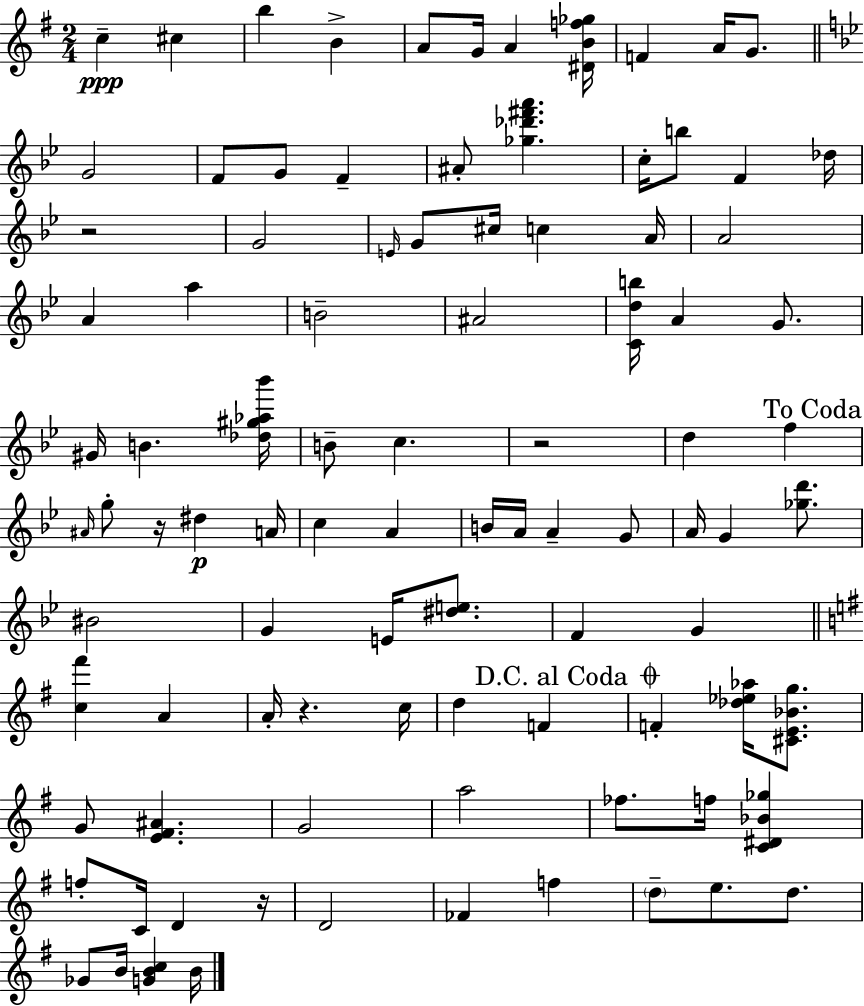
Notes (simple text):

C5/q C#5/q B5/q B4/q A4/e G4/s A4/q [D#4,B4,F5,Gb5]/s F4/q A4/s G4/e. G4/h F4/e G4/e F4/q A#4/e [Gb5,Db6,F#6,A6]/q. C5/s B5/e F4/q Db5/s R/h G4/h {E4/s} G4/e C#5/s C5/q A4/s A4/h A4/q A5/q B4/h A#4/h [C4,D5,B5]/s A4/q G4/e. G#4/s B4/q. [Db5,G#5,Ab5,Bb6]/s B4/e C5/q. R/h D5/q F5/q {A#4/s} G5/e R/s D#5/q A4/s C5/q A4/q B4/s A4/s A4/q G4/e A4/s G4/q [Gb5,D6]/e. B#4/h G4/q E4/s [D#5,E5]/e. F4/q G4/q [C5,F#6]/q A4/q A4/s R/q. C5/s D5/q F4/q F4/q [Db5,Eb5,Ab5]/s [C#4,E4,Bb4,G5]/e. G4/e [E4,F#4,A#4]/q. G4/h A5/h Fb5/e. F5/s [C4,D#4,Bb4,Gb5]/q F5/e C4/s D4/q R/s D4/h Fb4/q F5/q D5/e E5/e. D5/e. Gb4/e B4/s [G4,B4,C5]/q B4/s